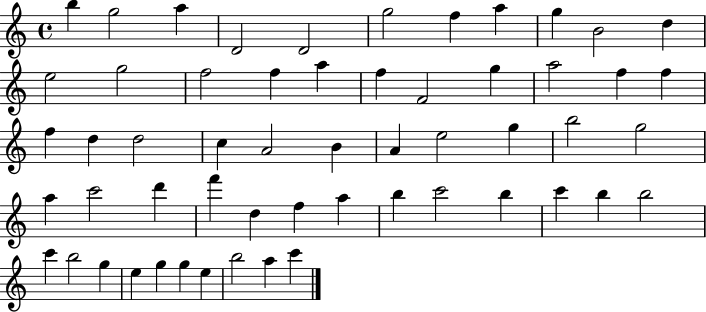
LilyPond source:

{
  \clef treble
  \time 4/4
  \defaultTimeSignature
  \key c \major
  b''4 g''2 a''4 | d'2 d'2 | g''2 f''4 a''4 | g''4 b'2 d''4 | \break e''2 g''2 | f''2 f''4 a''4 | f''4 f'2 g''4 | a''2 f''4 f''4 | \break f''4 d''4 d''2 | c''4 a'2 b'4 | a'4 e''2 g''4 | b''2 g''2 | \break a''4 c'''2 d'''4 | f'''4 d''4 f''4 a''4 | b''4 c'''2 b''4 | c'''4 b''4 b''2 | \break c'''4 b''2 g''4 | e''4 g''4 g''4 e''4 | b''2 a''4 c'''4 | \bar "|."
}